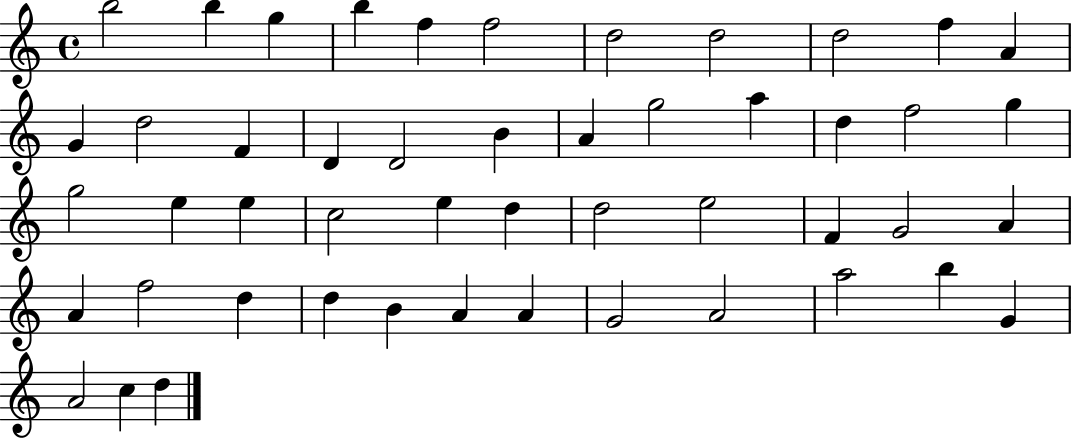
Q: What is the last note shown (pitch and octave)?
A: D5